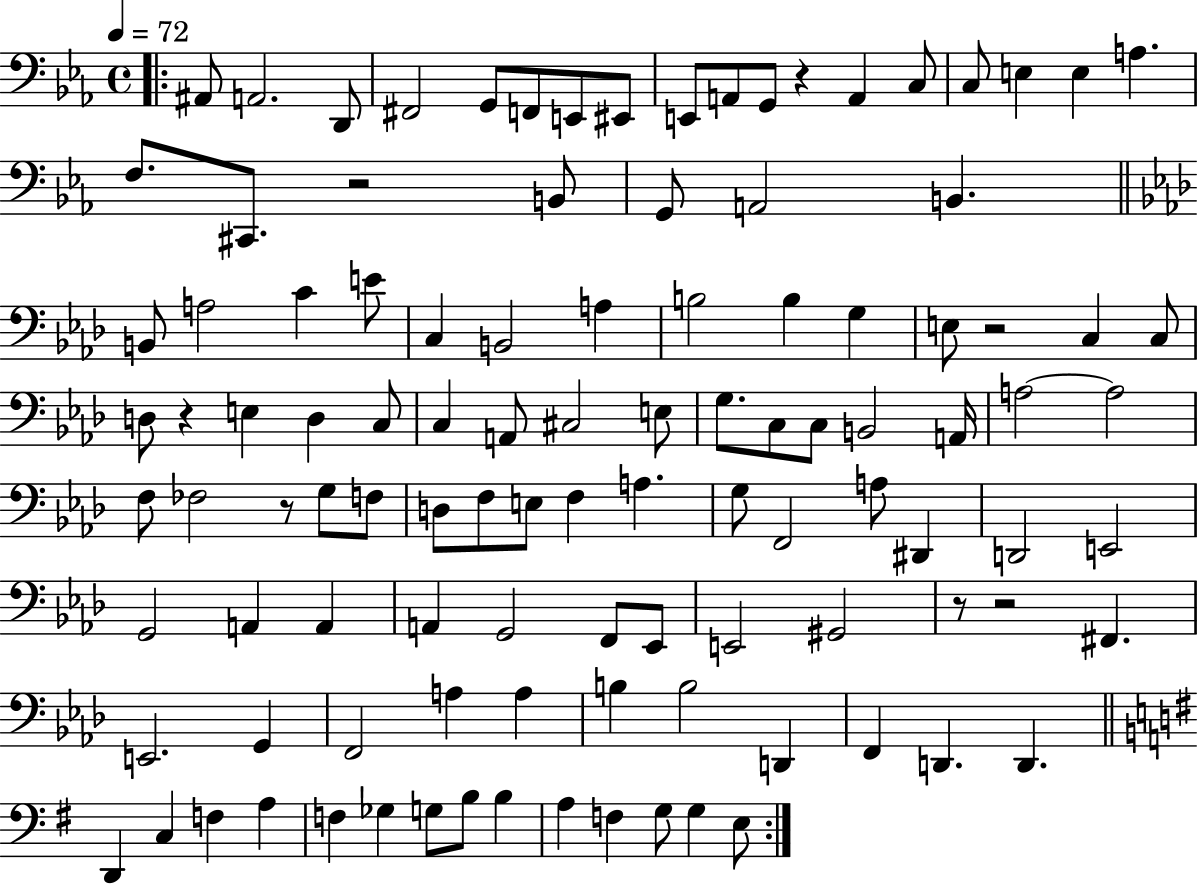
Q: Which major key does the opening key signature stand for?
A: Eb major